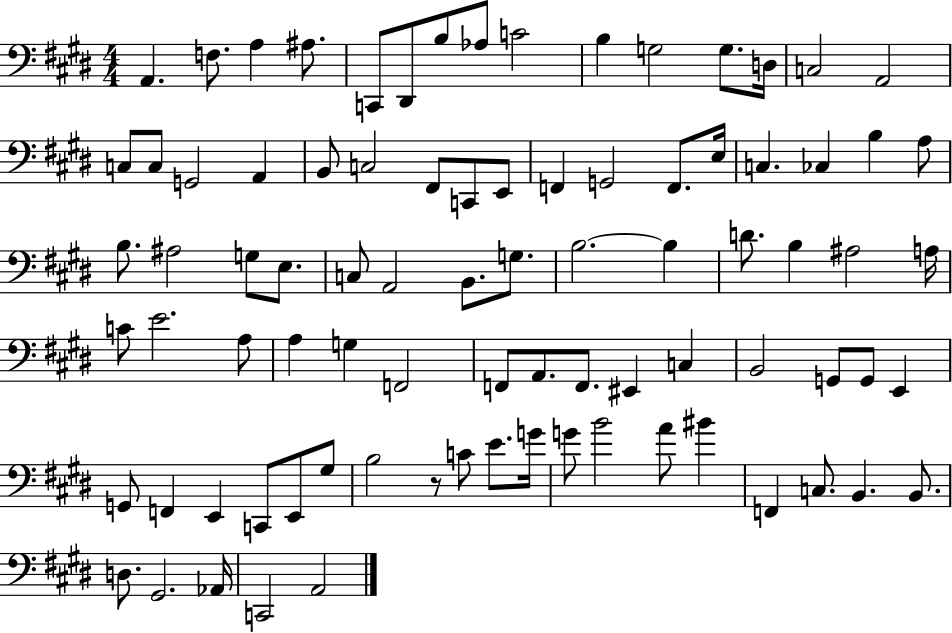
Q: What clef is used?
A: bass